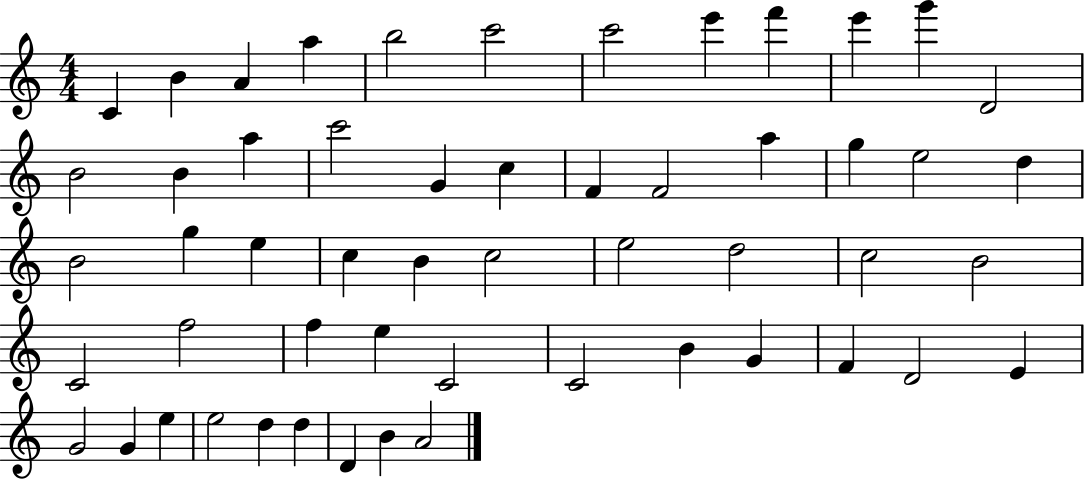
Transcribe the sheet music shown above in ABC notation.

X:1
T:
M:4/4
L:1/8
K:C
C2 B2 A2 a2 | b4 c'4 | c'4 e'2 f'2 | e'2 g'2 D4 |
B4 B2 a2 | c'4 G2 c2 | F2 F4 a2 | g2 e4 d2 |
B4 g2 e2 | c2 B2 c4 | e4 d4 | c4 B4 |
C4 f4 | f2 e2 C4 | C4 B2 G2 | F2 D4 E2 |
G4 G2 e2 | e4 d2 d2 | D2 B2 A4 |]